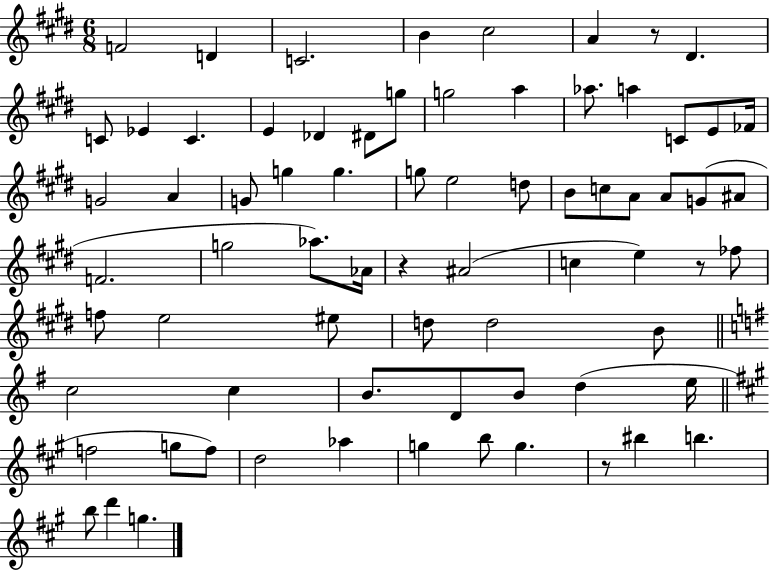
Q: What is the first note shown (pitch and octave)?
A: F4